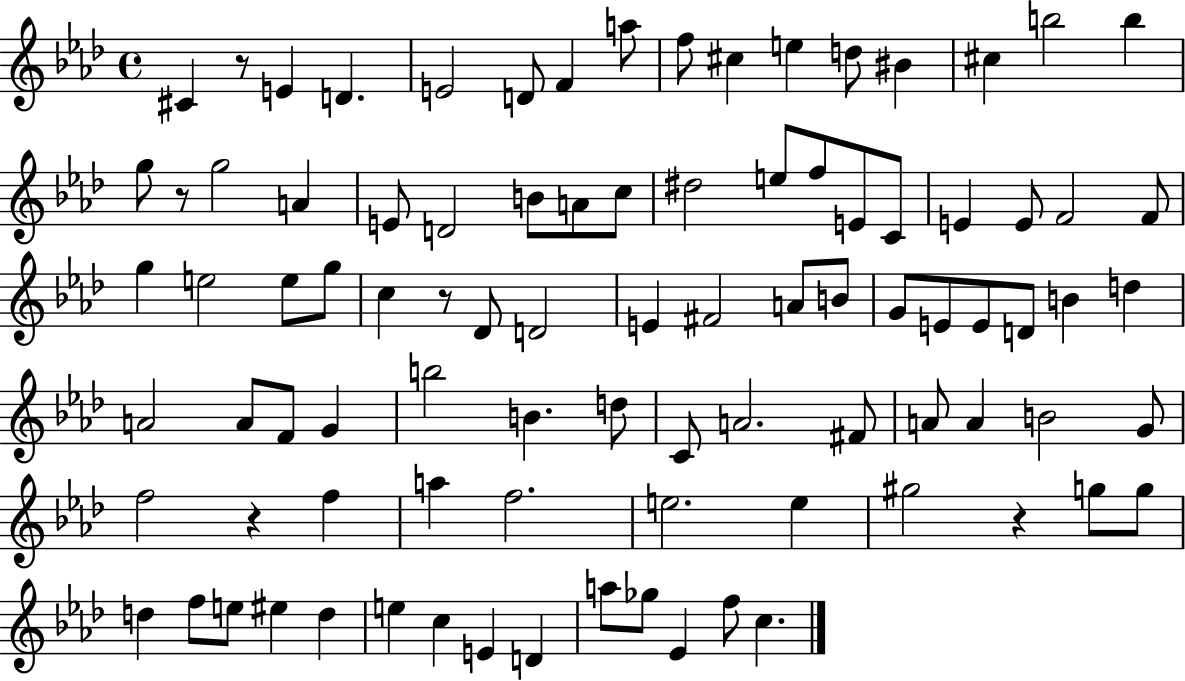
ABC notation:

X:1
T:
M:C
L:1/8
K:Ab
^C2 z =E2 =D3 | =E4 =D F2 =a | f ^c2 =e2 =d ^B2 | ^c2 =b4 =b2 |
g z g4 =A2 | =E =D4 =B =A c | ^d4 =e f =E C | =E2 =E F4 F |
g2 =e4 =e g | c2 z D =D4 | =E2 ^F4 =A =B | G =E =E =D =B2 =d2 |
=A4 =A F G2 | =b4 =B3 =d | C =A6 ^F | =A =A2 =B4 G |
f4 z2 f2 | =a2 f6 | =e6 =e2 | ^g4 z2 =g =g |
=d2 f =e ^e2 =d2 | =e2 c2 =E2 =D2 | =a _g E2 f c3 |]